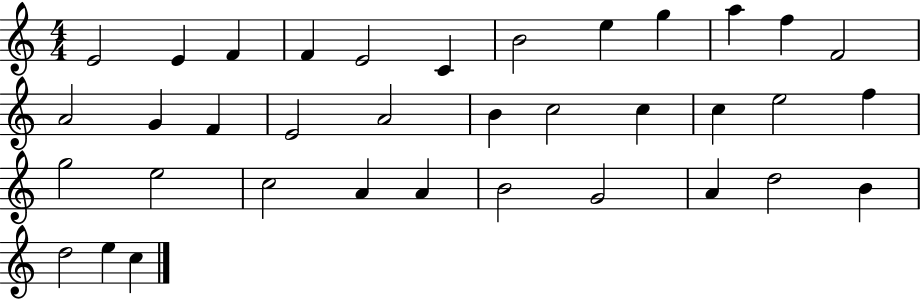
X:1
T:
M:4/4
L:1/8
K:C
E4 E2 F2 | F2 E4 C2 | B4 e2 g2 | a2 f2 F4 |
A4 G2 F2 | E4 A4 | B2 c4 c2 | c2 e4 f2 |
g4 e4 | c4 A2 A2 | B4 G4 | A2 d4 B2 |
d4 e2 c2 |]